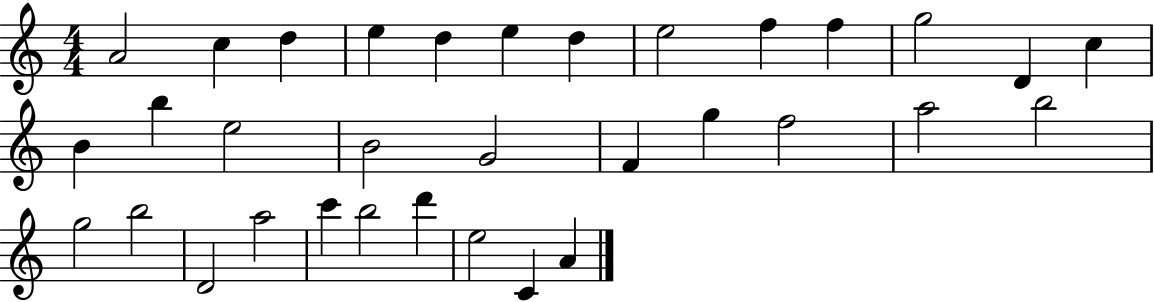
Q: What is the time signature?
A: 4/4